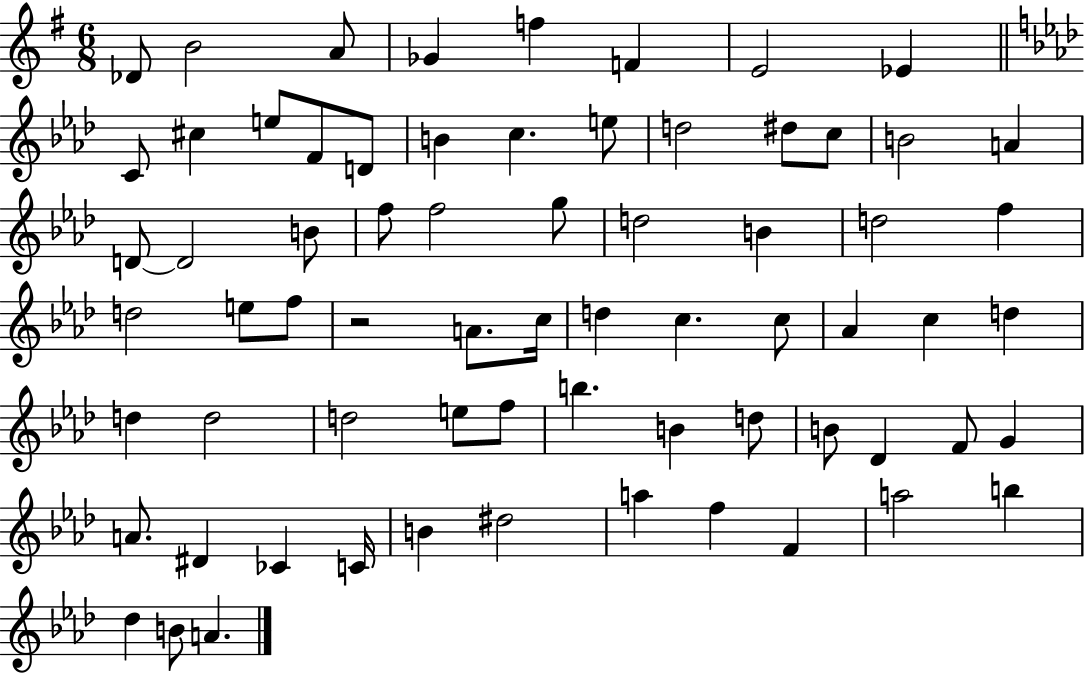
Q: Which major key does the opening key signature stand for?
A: G major